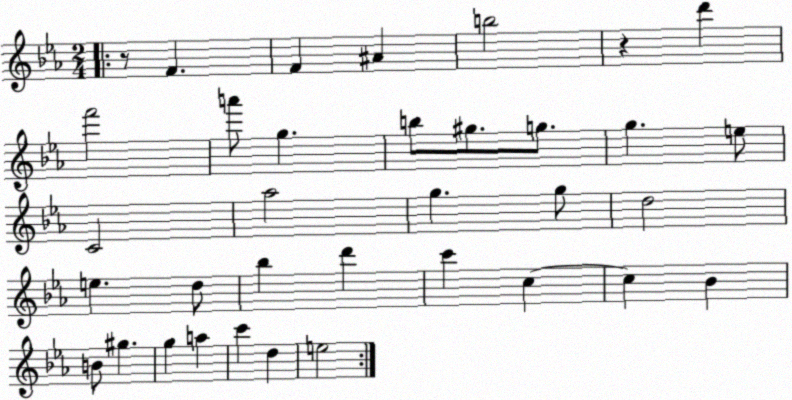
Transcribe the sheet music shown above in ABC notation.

X:1
T:
M:2/4
L:1/8
K:Eb
|: z F3 | F2 ^A2 | =b4 | z2 d'2 |
f'4 | =a' g3 | =b ^g3/2 =g3/2 | g3 =e |
C4 | a4 | g3 g | d4 |
=e3 d | b2 d'2 | c'2 c2- | c2 B2 |
=B ^g3 | g2 =a2 | c'2 d2 | =e4 :|